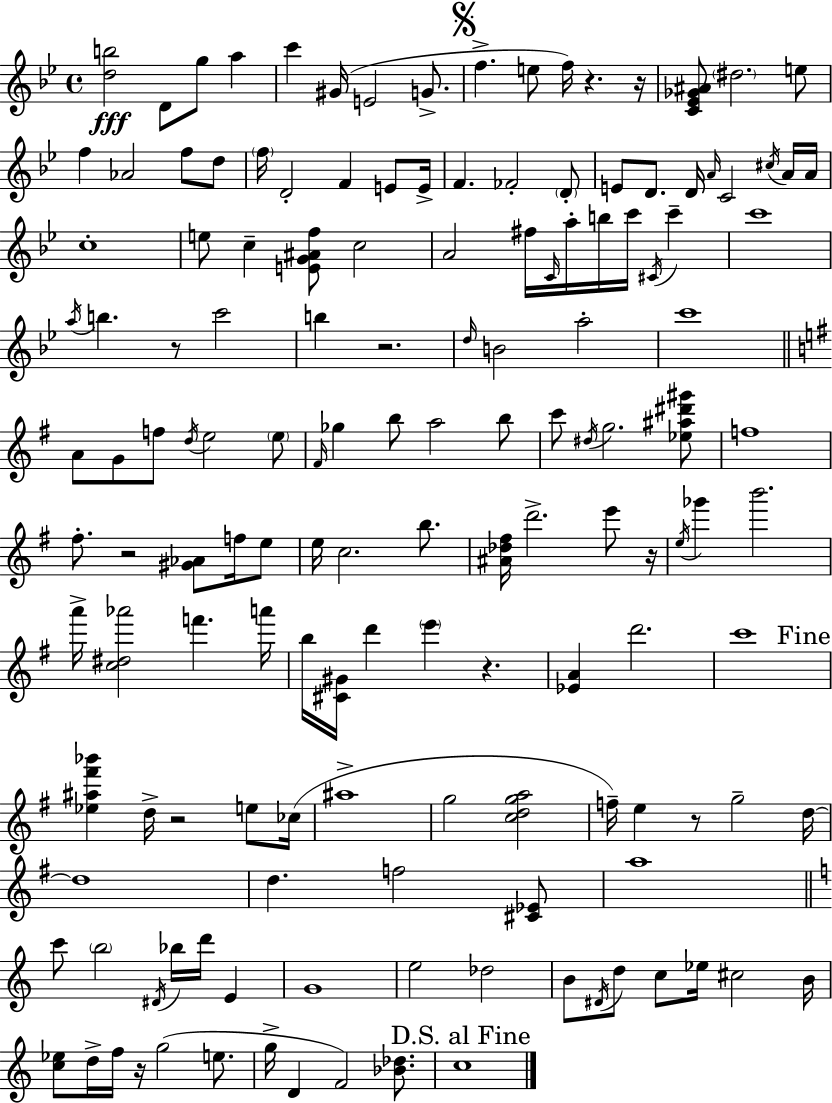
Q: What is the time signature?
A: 4/4